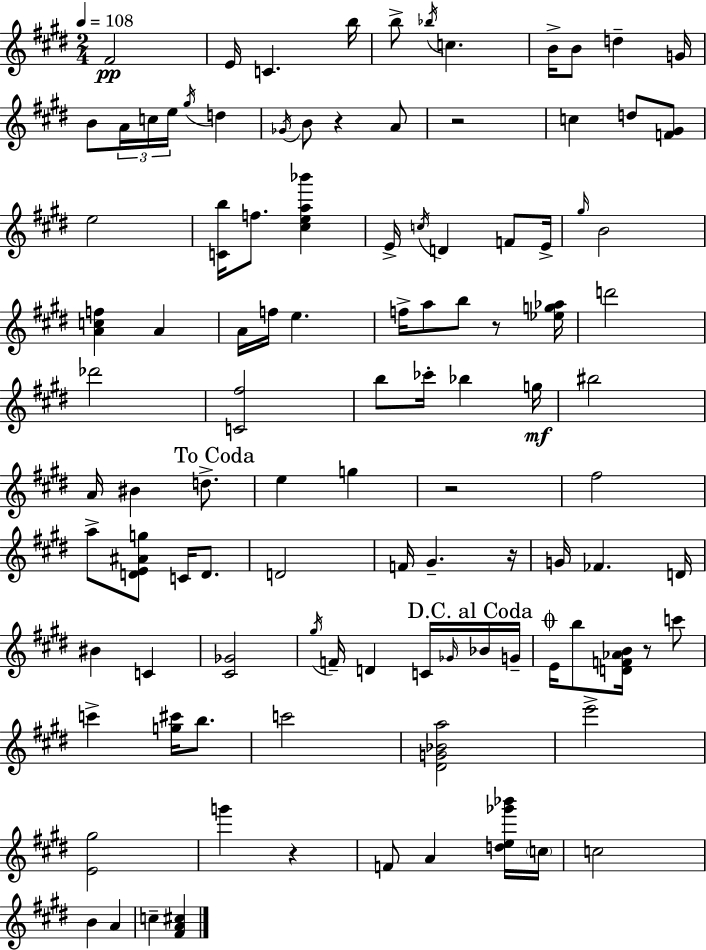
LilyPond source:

{
  \clef treble
  \numericTimeSignature
  \time 2/4
  \key e \major
  \tempo 4 = 108
  fis'2\pp | e'16 c'4. b''16 | b''8-> \acciaccatura { bes''16 } c''4. | b'16-> b'8 d''4-- g'16 | \break b'8 \tuplet 3/2 { a'16 c''16 e''16 } \acciaccatura { gis''16 } d''4 | \acciaccatura { ges'16 } b'8 r4 a'8 | r2 | c''4 d''8 <f' gis'>8 | \break e''2 | <c' b''>16 f''8. <cis'' e'' a'' bes'''>4 | e'16-> \acciaccatura { c''16 } d'4 f'8 e'16-> | \grace { gis''16 } b'2 | \break <a' c'' f''>4 a'4 | a'16 f''16 e''4. | f''16-> a''8 b''8 r8 <ees'' g'' aes''>16 | d'''2 | \break des'''2 | <c' fis''>2 | b''8 ces'''16-. bes''4 g''16\mf | bis''2 | \break a'16 bis'4 d''8.-> | \once \override Score.RehearsalMark.break-visibility = #begin-of-line-invisible \once \override Score.RehearsalMark.self-alignment-X = #RIGHT \mark "To Coda" e''4 g''4 | r2 | fis''2 | \break a''8-> <d' e' ais' g''>8 c'16 d'8. | d'2 | f'16 gis'4.-- r16 | g'16 fes'4. d'16 | \break bis'4 c'4 | <cis' ges'>2 | \acciaccatura { gis''16 } f'16-- d'4 c'16 \grace { ges'16 } bes'16 g'16-- | \once \override Score.RehearsalMark.break-visibility = #begin-of-line-invisible \once \override Score.RehearsalMark.self-alignment-X = #RIGHT \mark "D.C. al Coda" <>^\markup { \musicglyph "scripts.coda" } e'16 b''8 <d' f' aes' b'>16 r8 c'''8 | \break c'''4-> <g'' cis'''>16 b''8. | c'''2 | <dis' g' bes' a''>2 | e'''2-> | \break <e' gis''>2 | g'''4 r4 | f'8 a'4 <d'' e'' ges''' bes'''>16 \parenthesize c''16 | c''2 | \break b'4 a'4 | c''4-- <fis' a' cis''>4 | \bar "|."
}